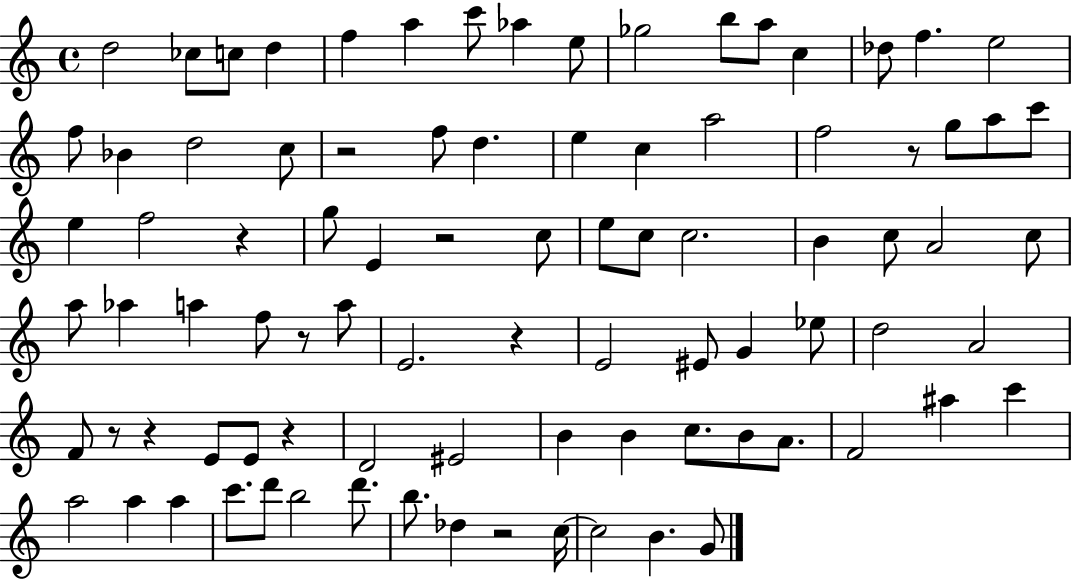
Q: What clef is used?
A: treble